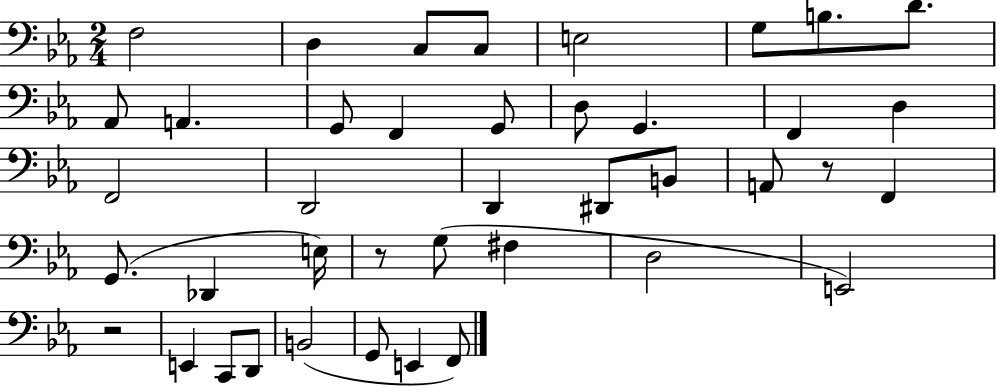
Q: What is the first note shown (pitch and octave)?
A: F3